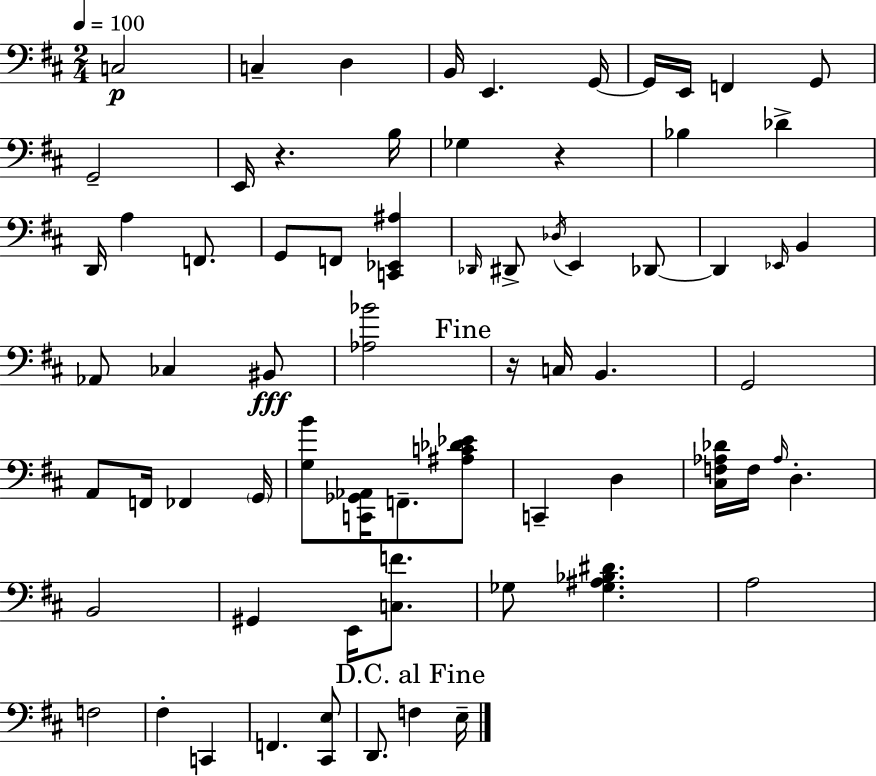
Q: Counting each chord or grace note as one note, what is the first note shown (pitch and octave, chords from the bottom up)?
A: C3